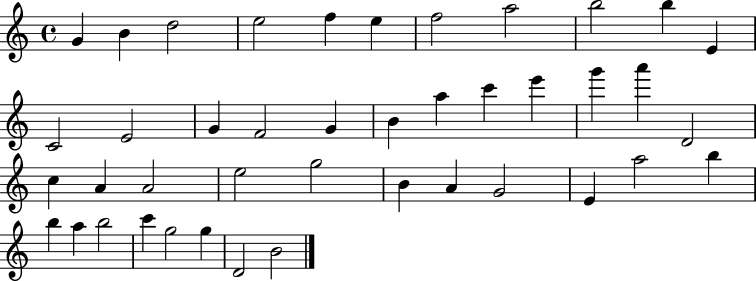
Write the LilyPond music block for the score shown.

{
  \clef treble
  \time 4/4
  \defaultTimeSignature
  \key c \major
  g'4 b'4 d''2 | e''2 f''4 e''4 | f''2 a''2 | b''2 b''4 e'4 | \break c'2 e'2 | g'4 f'2 g'4 | b'4 a''4 c'''4 e'''4 | g'''4 a'''4 d'2 | \break c''4 a'4 a'2 | e''2 g''2 | b'4 a'4 g'2 | e'4 a''2 b''4 | \break b''4 a''4 b''2 | c'''4 g''2 g''4 | d'2 b'2 | \bar "|."
}